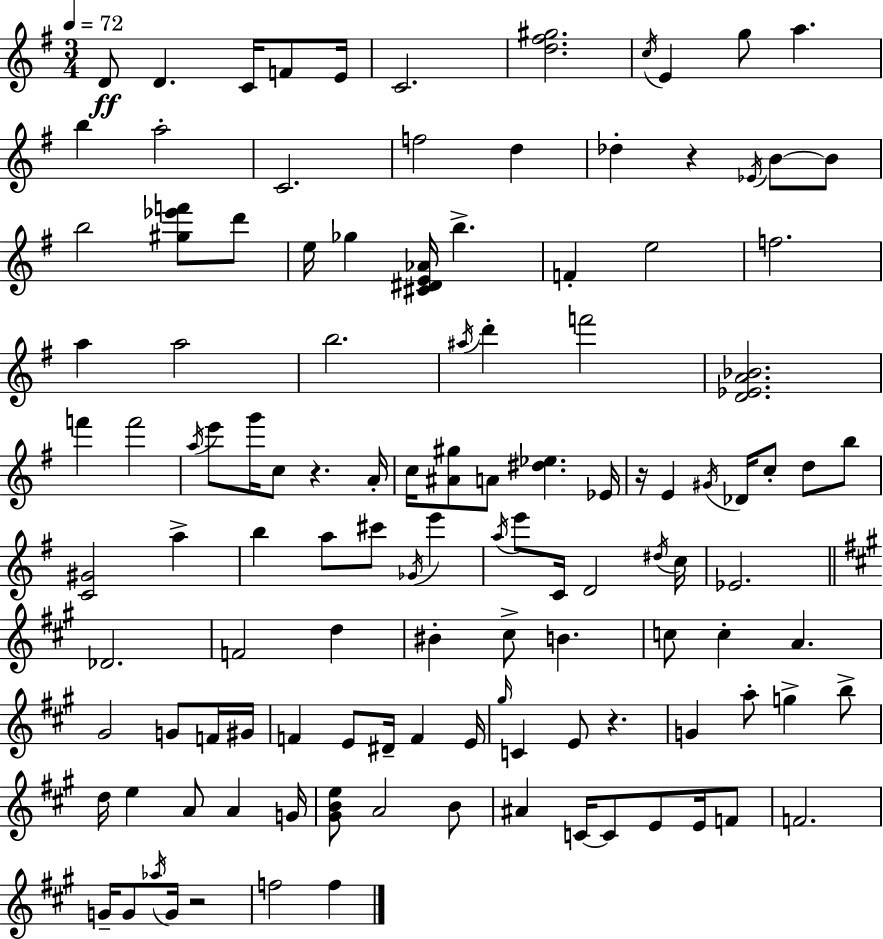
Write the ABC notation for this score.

X:1
T:
M:3/4
L:1/8
Q:1/4=72
K:Em
!ff!D D3 C/2 =F E/2 | C6 | [df^g]6 | {/c/2} E2 g a3 |
b2 .a4 | C6 | =f4 d2 | ._d2 z2 {/_E/2} B- B |
b4 [^g_e'=f'] d' | e/2 _g2 [^C^DE_A]/2 !accent!b3 | .=F2 e4 | =f6 |
a2 a4 | b6 | {/^a/2} .d'2 =f'4 | [D_EA_B]6 |
=f'2 =f'4 | {/a/2} e' g'/2 c z3 .A/2 | c/2 [^A^g] =A [^d_e]3 _E/2 | z/2 E2 {/^G/2} _D/2 .c =d b |
[C^G]4 !accent!a2 | b2 a ^c' {/_G/2} e'2 | {/a/2} e' C/2 D4 {/^d/2} c/2 | _E6 ||
K:A
_D6 | =F4 d2 | .^B2 !accent!c =B3 | =c .=c2 A3 |
G4 =G =F/2 ^G/2 | =F2 E !tenuto!^D/2 =F2 E/2 | {g/2} =C2 E z3 | =G2 .a !accent!=g2 !accent!b |
d/2 e2 A A2 =G/2 | [GBe] A4 B | ^A2 =C/2- =C E E/2 =F | =F6 |
!tenuto!=G/2 =G {/_a/2} =G/2 z4 | =f4 =f2 |]